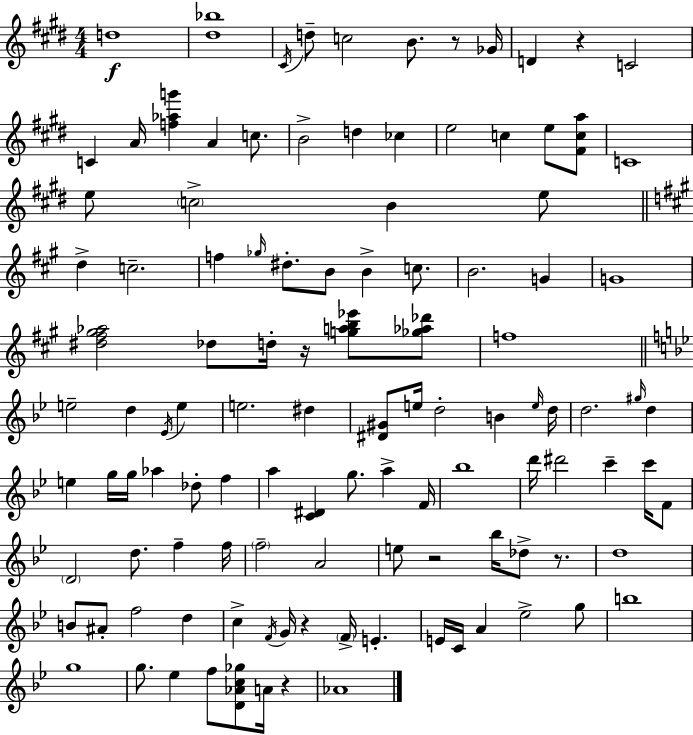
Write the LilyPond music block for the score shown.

{
  \clef treble
  \numericTimeSignature
  \time 4/4
  \key e \major
  d''1\f | <dis'' bes''>1 | \acciaccatura { cis'16 } d''8-- c''2 b'8. r8 ges'16 | d'4 r4 c'2 | \break c'4 a'16 <f'' aes'' g'''>4 a'4 c''8. | b'2-> d''4 ces''4 | e''2 c''4 e''8 <fis' c'' a''>8 | c'1 | \break e''8 \parenthesize c''2-> b'4 e''8 | \bar "||" \break \key a \major d''4-> c''2.-- | f''4 \grace { ges''16 } dis''8.-. b'8 b'4-> c''8. | b'2. g'4 | g'1 | \break <dis'' fis'' gis'' aes''>2 des''8 d''16-. r16 <g'' a'' b'' ees'''>8 <ges'' aes'' des'''>8 | f''1 | \bar "||" \break \key bes \major e''2-- d''4 \acciaccatura { ees'16 } e''4 | e''2. dis''4 | <dis' gis'>8 e''16 d''2-. b'4 \grace { e''16 } d''16 | d''2. \grace { gis''16 } d''4 | \break e''4 g''16 g''16 aes''4 des''8-. f''4 | a''4 <c' dis'>4 g''8. a''4-> f'16 | bes''1 | d'''16 dis'''2 c'''4-- c'''16 f'8 | \break \parenthesize d'2 d''8. f''4-- f''16 | \parenthesize f''2-- a'2 | e''8 r2 bes''16 des''8-> r8. | d''1 | \break b'8 ais'8-. f''2 d''4 | c''4-> \acciaccatura { f'16 } g'16 r4 \parenthesize f'16-> e'4.-. | e'16 c'16 a'4 ees''2-> g''8 | b''1 | \break g''1 | g''8. ees''4 f''8 <d' aes' c'' ges''>8 a'16 r4 | aes'1 | \bar "|."
}